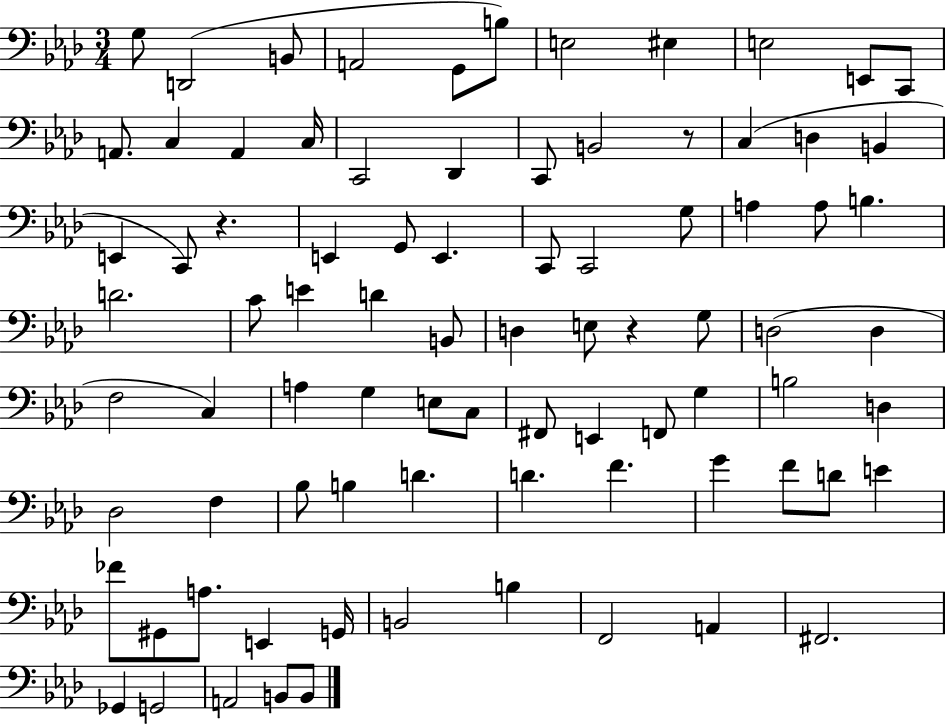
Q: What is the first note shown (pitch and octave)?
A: G3